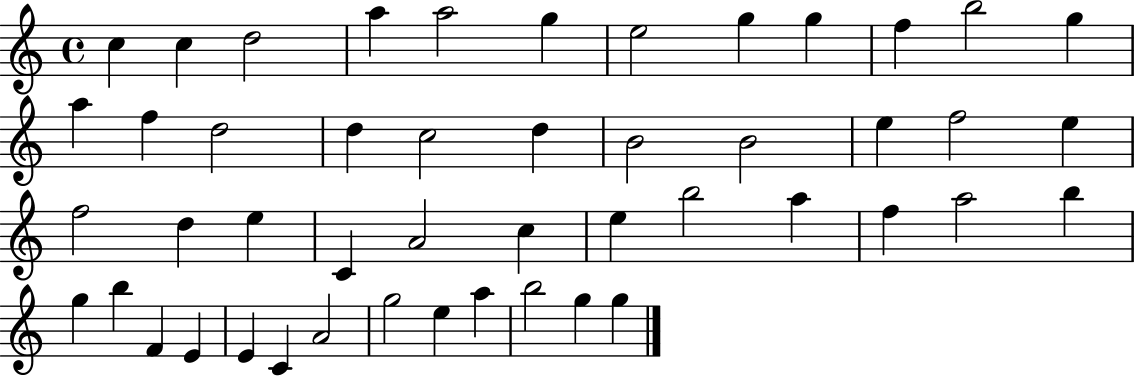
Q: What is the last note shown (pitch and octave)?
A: G5